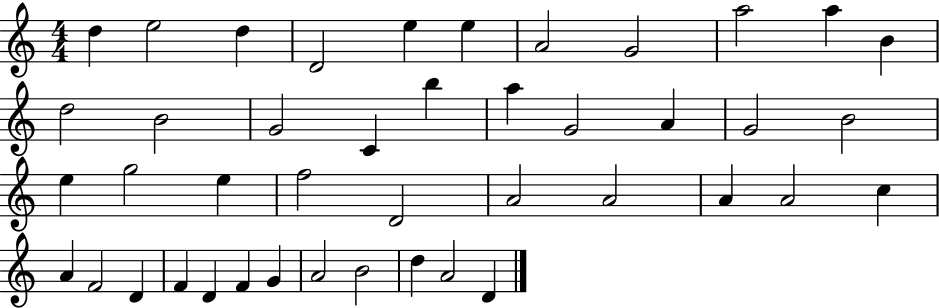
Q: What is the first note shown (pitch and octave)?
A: D5